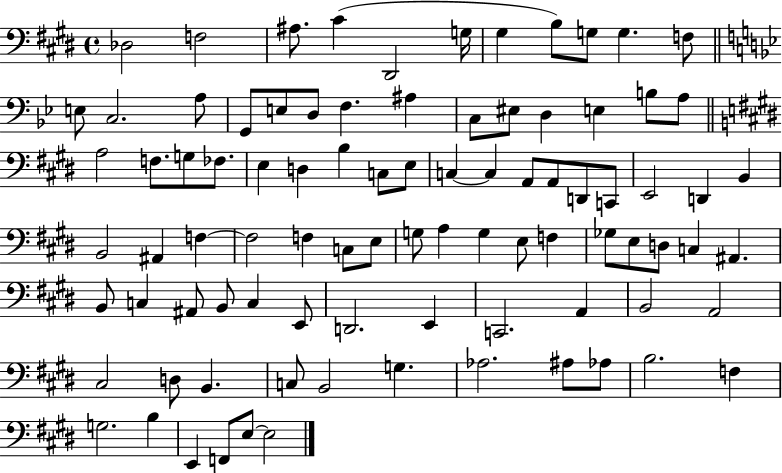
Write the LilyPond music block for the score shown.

{
  \clef bass
  \time 4/4
  \defaultTimeSignature
  \key e \major
  des2 f2 | ais8. cis'4( dis,2 g16 | gis4 b8) g8 g4. f8 | \bar "||" \break \key bes \major e8 c2. a8 | g,8 e8 d8 f4. ais4 | c8 eis8 d4 e4 b8 a8 | \bar "||" \break \key e \major a2 f8. g8 fes8. | e4 d4 b4 c8 e8 | c4~ c4 a,8 a,8 d,8 c,8 | e,2 d,4 b,4 | \break b,2 ais,4 f4~ | f2 f4 c8 e8 | g8 a4 g4 e8 f4 | ges8 e8 d8 c4 ais,4. | \break b,8 c4 ais,8 b,8 c4 e,8 | d,2. e,4 | c,2. a,4 | b,2 a,2 | \break cis2 d8 b,4. | c8 b,2 g4. | aes2. ais8 aes8 | b2. f4 | \break g2. b4 | e,4 f,8 e8~ e2 | \bar "|."
}